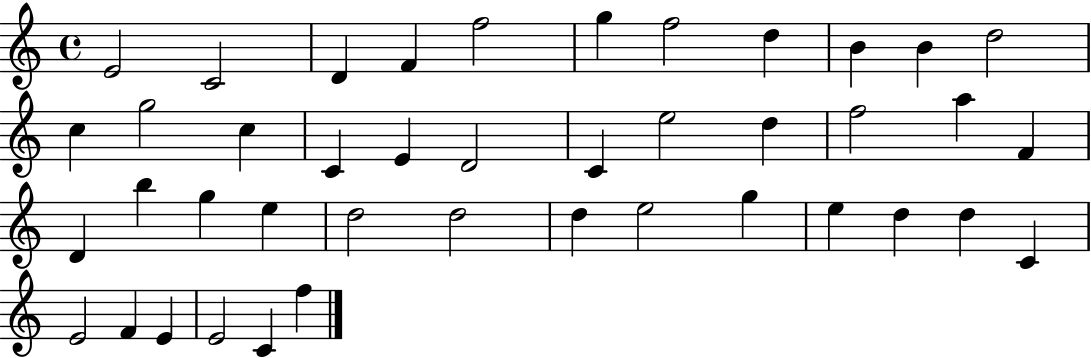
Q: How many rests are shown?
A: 0